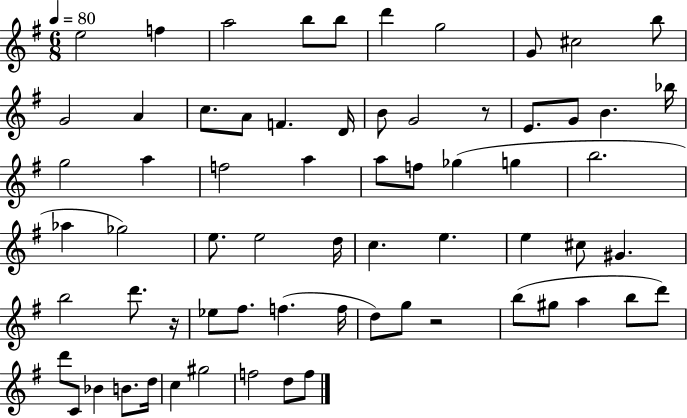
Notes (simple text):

E5/h F5/q A5/h B5/e B5/e D6/q G5/h G4/e C#5/h B5/e G4/h A4/q C5/e. A4/e F4/q. D4/s B4/e G4/h R/e E4/e. G4/e B4/q. Bb5/s G5/h A5/q F5/h A5/q A5/e F5/e Gb5/q G5/q B5/h. Ab5/q Gb5/h E5/e. E5/h D5/s C5/q. E5/q. E5/q C#5/e G#4/q. B5/h D6/e. R/s Eb5/e F#5/e. F5/q. F5/s D5/e G5/e R/h B5/e G#5/e A5/q B5/e D6/e D6/e C4/e Bb4/q B4/e. D5/s C5/q G#5/h F5/h D5/e F5/e